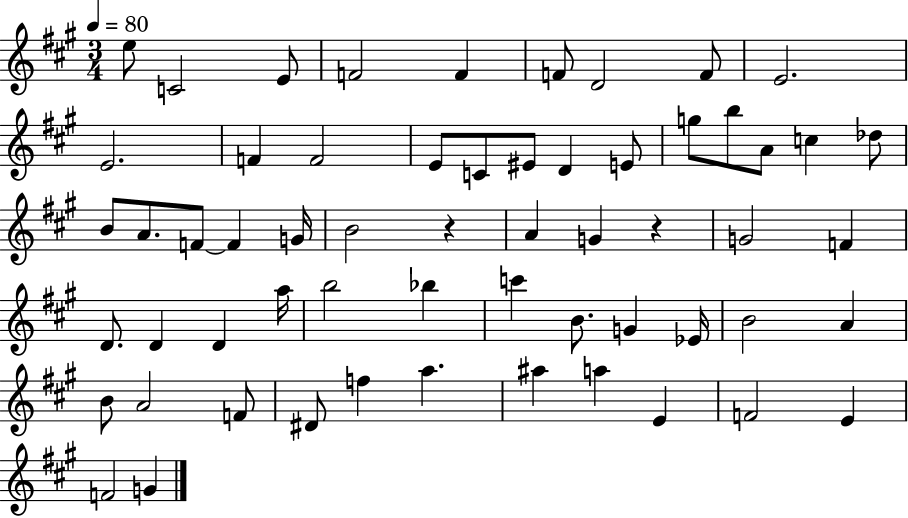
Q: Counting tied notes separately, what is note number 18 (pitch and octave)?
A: G5